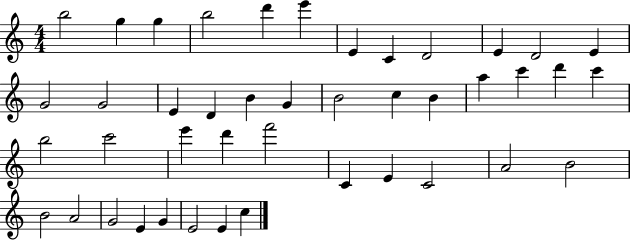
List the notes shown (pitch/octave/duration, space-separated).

B5/h G5/q G5/q B5/h D6/q E6/q E4/q C4/q D4/h E4/q D4/h E4/q G4/h G4/h E4/q D4/q B4/q G4/q B4/h C5/q B4/q A5/q C6/q D6/q C6/q B5/h C6/h E6/q D6/q F6/h C4/q E4/q C4/h A4/h B4/h B4/h A4/h G4/h E4/q G4/q E4/h E4/q C5/q